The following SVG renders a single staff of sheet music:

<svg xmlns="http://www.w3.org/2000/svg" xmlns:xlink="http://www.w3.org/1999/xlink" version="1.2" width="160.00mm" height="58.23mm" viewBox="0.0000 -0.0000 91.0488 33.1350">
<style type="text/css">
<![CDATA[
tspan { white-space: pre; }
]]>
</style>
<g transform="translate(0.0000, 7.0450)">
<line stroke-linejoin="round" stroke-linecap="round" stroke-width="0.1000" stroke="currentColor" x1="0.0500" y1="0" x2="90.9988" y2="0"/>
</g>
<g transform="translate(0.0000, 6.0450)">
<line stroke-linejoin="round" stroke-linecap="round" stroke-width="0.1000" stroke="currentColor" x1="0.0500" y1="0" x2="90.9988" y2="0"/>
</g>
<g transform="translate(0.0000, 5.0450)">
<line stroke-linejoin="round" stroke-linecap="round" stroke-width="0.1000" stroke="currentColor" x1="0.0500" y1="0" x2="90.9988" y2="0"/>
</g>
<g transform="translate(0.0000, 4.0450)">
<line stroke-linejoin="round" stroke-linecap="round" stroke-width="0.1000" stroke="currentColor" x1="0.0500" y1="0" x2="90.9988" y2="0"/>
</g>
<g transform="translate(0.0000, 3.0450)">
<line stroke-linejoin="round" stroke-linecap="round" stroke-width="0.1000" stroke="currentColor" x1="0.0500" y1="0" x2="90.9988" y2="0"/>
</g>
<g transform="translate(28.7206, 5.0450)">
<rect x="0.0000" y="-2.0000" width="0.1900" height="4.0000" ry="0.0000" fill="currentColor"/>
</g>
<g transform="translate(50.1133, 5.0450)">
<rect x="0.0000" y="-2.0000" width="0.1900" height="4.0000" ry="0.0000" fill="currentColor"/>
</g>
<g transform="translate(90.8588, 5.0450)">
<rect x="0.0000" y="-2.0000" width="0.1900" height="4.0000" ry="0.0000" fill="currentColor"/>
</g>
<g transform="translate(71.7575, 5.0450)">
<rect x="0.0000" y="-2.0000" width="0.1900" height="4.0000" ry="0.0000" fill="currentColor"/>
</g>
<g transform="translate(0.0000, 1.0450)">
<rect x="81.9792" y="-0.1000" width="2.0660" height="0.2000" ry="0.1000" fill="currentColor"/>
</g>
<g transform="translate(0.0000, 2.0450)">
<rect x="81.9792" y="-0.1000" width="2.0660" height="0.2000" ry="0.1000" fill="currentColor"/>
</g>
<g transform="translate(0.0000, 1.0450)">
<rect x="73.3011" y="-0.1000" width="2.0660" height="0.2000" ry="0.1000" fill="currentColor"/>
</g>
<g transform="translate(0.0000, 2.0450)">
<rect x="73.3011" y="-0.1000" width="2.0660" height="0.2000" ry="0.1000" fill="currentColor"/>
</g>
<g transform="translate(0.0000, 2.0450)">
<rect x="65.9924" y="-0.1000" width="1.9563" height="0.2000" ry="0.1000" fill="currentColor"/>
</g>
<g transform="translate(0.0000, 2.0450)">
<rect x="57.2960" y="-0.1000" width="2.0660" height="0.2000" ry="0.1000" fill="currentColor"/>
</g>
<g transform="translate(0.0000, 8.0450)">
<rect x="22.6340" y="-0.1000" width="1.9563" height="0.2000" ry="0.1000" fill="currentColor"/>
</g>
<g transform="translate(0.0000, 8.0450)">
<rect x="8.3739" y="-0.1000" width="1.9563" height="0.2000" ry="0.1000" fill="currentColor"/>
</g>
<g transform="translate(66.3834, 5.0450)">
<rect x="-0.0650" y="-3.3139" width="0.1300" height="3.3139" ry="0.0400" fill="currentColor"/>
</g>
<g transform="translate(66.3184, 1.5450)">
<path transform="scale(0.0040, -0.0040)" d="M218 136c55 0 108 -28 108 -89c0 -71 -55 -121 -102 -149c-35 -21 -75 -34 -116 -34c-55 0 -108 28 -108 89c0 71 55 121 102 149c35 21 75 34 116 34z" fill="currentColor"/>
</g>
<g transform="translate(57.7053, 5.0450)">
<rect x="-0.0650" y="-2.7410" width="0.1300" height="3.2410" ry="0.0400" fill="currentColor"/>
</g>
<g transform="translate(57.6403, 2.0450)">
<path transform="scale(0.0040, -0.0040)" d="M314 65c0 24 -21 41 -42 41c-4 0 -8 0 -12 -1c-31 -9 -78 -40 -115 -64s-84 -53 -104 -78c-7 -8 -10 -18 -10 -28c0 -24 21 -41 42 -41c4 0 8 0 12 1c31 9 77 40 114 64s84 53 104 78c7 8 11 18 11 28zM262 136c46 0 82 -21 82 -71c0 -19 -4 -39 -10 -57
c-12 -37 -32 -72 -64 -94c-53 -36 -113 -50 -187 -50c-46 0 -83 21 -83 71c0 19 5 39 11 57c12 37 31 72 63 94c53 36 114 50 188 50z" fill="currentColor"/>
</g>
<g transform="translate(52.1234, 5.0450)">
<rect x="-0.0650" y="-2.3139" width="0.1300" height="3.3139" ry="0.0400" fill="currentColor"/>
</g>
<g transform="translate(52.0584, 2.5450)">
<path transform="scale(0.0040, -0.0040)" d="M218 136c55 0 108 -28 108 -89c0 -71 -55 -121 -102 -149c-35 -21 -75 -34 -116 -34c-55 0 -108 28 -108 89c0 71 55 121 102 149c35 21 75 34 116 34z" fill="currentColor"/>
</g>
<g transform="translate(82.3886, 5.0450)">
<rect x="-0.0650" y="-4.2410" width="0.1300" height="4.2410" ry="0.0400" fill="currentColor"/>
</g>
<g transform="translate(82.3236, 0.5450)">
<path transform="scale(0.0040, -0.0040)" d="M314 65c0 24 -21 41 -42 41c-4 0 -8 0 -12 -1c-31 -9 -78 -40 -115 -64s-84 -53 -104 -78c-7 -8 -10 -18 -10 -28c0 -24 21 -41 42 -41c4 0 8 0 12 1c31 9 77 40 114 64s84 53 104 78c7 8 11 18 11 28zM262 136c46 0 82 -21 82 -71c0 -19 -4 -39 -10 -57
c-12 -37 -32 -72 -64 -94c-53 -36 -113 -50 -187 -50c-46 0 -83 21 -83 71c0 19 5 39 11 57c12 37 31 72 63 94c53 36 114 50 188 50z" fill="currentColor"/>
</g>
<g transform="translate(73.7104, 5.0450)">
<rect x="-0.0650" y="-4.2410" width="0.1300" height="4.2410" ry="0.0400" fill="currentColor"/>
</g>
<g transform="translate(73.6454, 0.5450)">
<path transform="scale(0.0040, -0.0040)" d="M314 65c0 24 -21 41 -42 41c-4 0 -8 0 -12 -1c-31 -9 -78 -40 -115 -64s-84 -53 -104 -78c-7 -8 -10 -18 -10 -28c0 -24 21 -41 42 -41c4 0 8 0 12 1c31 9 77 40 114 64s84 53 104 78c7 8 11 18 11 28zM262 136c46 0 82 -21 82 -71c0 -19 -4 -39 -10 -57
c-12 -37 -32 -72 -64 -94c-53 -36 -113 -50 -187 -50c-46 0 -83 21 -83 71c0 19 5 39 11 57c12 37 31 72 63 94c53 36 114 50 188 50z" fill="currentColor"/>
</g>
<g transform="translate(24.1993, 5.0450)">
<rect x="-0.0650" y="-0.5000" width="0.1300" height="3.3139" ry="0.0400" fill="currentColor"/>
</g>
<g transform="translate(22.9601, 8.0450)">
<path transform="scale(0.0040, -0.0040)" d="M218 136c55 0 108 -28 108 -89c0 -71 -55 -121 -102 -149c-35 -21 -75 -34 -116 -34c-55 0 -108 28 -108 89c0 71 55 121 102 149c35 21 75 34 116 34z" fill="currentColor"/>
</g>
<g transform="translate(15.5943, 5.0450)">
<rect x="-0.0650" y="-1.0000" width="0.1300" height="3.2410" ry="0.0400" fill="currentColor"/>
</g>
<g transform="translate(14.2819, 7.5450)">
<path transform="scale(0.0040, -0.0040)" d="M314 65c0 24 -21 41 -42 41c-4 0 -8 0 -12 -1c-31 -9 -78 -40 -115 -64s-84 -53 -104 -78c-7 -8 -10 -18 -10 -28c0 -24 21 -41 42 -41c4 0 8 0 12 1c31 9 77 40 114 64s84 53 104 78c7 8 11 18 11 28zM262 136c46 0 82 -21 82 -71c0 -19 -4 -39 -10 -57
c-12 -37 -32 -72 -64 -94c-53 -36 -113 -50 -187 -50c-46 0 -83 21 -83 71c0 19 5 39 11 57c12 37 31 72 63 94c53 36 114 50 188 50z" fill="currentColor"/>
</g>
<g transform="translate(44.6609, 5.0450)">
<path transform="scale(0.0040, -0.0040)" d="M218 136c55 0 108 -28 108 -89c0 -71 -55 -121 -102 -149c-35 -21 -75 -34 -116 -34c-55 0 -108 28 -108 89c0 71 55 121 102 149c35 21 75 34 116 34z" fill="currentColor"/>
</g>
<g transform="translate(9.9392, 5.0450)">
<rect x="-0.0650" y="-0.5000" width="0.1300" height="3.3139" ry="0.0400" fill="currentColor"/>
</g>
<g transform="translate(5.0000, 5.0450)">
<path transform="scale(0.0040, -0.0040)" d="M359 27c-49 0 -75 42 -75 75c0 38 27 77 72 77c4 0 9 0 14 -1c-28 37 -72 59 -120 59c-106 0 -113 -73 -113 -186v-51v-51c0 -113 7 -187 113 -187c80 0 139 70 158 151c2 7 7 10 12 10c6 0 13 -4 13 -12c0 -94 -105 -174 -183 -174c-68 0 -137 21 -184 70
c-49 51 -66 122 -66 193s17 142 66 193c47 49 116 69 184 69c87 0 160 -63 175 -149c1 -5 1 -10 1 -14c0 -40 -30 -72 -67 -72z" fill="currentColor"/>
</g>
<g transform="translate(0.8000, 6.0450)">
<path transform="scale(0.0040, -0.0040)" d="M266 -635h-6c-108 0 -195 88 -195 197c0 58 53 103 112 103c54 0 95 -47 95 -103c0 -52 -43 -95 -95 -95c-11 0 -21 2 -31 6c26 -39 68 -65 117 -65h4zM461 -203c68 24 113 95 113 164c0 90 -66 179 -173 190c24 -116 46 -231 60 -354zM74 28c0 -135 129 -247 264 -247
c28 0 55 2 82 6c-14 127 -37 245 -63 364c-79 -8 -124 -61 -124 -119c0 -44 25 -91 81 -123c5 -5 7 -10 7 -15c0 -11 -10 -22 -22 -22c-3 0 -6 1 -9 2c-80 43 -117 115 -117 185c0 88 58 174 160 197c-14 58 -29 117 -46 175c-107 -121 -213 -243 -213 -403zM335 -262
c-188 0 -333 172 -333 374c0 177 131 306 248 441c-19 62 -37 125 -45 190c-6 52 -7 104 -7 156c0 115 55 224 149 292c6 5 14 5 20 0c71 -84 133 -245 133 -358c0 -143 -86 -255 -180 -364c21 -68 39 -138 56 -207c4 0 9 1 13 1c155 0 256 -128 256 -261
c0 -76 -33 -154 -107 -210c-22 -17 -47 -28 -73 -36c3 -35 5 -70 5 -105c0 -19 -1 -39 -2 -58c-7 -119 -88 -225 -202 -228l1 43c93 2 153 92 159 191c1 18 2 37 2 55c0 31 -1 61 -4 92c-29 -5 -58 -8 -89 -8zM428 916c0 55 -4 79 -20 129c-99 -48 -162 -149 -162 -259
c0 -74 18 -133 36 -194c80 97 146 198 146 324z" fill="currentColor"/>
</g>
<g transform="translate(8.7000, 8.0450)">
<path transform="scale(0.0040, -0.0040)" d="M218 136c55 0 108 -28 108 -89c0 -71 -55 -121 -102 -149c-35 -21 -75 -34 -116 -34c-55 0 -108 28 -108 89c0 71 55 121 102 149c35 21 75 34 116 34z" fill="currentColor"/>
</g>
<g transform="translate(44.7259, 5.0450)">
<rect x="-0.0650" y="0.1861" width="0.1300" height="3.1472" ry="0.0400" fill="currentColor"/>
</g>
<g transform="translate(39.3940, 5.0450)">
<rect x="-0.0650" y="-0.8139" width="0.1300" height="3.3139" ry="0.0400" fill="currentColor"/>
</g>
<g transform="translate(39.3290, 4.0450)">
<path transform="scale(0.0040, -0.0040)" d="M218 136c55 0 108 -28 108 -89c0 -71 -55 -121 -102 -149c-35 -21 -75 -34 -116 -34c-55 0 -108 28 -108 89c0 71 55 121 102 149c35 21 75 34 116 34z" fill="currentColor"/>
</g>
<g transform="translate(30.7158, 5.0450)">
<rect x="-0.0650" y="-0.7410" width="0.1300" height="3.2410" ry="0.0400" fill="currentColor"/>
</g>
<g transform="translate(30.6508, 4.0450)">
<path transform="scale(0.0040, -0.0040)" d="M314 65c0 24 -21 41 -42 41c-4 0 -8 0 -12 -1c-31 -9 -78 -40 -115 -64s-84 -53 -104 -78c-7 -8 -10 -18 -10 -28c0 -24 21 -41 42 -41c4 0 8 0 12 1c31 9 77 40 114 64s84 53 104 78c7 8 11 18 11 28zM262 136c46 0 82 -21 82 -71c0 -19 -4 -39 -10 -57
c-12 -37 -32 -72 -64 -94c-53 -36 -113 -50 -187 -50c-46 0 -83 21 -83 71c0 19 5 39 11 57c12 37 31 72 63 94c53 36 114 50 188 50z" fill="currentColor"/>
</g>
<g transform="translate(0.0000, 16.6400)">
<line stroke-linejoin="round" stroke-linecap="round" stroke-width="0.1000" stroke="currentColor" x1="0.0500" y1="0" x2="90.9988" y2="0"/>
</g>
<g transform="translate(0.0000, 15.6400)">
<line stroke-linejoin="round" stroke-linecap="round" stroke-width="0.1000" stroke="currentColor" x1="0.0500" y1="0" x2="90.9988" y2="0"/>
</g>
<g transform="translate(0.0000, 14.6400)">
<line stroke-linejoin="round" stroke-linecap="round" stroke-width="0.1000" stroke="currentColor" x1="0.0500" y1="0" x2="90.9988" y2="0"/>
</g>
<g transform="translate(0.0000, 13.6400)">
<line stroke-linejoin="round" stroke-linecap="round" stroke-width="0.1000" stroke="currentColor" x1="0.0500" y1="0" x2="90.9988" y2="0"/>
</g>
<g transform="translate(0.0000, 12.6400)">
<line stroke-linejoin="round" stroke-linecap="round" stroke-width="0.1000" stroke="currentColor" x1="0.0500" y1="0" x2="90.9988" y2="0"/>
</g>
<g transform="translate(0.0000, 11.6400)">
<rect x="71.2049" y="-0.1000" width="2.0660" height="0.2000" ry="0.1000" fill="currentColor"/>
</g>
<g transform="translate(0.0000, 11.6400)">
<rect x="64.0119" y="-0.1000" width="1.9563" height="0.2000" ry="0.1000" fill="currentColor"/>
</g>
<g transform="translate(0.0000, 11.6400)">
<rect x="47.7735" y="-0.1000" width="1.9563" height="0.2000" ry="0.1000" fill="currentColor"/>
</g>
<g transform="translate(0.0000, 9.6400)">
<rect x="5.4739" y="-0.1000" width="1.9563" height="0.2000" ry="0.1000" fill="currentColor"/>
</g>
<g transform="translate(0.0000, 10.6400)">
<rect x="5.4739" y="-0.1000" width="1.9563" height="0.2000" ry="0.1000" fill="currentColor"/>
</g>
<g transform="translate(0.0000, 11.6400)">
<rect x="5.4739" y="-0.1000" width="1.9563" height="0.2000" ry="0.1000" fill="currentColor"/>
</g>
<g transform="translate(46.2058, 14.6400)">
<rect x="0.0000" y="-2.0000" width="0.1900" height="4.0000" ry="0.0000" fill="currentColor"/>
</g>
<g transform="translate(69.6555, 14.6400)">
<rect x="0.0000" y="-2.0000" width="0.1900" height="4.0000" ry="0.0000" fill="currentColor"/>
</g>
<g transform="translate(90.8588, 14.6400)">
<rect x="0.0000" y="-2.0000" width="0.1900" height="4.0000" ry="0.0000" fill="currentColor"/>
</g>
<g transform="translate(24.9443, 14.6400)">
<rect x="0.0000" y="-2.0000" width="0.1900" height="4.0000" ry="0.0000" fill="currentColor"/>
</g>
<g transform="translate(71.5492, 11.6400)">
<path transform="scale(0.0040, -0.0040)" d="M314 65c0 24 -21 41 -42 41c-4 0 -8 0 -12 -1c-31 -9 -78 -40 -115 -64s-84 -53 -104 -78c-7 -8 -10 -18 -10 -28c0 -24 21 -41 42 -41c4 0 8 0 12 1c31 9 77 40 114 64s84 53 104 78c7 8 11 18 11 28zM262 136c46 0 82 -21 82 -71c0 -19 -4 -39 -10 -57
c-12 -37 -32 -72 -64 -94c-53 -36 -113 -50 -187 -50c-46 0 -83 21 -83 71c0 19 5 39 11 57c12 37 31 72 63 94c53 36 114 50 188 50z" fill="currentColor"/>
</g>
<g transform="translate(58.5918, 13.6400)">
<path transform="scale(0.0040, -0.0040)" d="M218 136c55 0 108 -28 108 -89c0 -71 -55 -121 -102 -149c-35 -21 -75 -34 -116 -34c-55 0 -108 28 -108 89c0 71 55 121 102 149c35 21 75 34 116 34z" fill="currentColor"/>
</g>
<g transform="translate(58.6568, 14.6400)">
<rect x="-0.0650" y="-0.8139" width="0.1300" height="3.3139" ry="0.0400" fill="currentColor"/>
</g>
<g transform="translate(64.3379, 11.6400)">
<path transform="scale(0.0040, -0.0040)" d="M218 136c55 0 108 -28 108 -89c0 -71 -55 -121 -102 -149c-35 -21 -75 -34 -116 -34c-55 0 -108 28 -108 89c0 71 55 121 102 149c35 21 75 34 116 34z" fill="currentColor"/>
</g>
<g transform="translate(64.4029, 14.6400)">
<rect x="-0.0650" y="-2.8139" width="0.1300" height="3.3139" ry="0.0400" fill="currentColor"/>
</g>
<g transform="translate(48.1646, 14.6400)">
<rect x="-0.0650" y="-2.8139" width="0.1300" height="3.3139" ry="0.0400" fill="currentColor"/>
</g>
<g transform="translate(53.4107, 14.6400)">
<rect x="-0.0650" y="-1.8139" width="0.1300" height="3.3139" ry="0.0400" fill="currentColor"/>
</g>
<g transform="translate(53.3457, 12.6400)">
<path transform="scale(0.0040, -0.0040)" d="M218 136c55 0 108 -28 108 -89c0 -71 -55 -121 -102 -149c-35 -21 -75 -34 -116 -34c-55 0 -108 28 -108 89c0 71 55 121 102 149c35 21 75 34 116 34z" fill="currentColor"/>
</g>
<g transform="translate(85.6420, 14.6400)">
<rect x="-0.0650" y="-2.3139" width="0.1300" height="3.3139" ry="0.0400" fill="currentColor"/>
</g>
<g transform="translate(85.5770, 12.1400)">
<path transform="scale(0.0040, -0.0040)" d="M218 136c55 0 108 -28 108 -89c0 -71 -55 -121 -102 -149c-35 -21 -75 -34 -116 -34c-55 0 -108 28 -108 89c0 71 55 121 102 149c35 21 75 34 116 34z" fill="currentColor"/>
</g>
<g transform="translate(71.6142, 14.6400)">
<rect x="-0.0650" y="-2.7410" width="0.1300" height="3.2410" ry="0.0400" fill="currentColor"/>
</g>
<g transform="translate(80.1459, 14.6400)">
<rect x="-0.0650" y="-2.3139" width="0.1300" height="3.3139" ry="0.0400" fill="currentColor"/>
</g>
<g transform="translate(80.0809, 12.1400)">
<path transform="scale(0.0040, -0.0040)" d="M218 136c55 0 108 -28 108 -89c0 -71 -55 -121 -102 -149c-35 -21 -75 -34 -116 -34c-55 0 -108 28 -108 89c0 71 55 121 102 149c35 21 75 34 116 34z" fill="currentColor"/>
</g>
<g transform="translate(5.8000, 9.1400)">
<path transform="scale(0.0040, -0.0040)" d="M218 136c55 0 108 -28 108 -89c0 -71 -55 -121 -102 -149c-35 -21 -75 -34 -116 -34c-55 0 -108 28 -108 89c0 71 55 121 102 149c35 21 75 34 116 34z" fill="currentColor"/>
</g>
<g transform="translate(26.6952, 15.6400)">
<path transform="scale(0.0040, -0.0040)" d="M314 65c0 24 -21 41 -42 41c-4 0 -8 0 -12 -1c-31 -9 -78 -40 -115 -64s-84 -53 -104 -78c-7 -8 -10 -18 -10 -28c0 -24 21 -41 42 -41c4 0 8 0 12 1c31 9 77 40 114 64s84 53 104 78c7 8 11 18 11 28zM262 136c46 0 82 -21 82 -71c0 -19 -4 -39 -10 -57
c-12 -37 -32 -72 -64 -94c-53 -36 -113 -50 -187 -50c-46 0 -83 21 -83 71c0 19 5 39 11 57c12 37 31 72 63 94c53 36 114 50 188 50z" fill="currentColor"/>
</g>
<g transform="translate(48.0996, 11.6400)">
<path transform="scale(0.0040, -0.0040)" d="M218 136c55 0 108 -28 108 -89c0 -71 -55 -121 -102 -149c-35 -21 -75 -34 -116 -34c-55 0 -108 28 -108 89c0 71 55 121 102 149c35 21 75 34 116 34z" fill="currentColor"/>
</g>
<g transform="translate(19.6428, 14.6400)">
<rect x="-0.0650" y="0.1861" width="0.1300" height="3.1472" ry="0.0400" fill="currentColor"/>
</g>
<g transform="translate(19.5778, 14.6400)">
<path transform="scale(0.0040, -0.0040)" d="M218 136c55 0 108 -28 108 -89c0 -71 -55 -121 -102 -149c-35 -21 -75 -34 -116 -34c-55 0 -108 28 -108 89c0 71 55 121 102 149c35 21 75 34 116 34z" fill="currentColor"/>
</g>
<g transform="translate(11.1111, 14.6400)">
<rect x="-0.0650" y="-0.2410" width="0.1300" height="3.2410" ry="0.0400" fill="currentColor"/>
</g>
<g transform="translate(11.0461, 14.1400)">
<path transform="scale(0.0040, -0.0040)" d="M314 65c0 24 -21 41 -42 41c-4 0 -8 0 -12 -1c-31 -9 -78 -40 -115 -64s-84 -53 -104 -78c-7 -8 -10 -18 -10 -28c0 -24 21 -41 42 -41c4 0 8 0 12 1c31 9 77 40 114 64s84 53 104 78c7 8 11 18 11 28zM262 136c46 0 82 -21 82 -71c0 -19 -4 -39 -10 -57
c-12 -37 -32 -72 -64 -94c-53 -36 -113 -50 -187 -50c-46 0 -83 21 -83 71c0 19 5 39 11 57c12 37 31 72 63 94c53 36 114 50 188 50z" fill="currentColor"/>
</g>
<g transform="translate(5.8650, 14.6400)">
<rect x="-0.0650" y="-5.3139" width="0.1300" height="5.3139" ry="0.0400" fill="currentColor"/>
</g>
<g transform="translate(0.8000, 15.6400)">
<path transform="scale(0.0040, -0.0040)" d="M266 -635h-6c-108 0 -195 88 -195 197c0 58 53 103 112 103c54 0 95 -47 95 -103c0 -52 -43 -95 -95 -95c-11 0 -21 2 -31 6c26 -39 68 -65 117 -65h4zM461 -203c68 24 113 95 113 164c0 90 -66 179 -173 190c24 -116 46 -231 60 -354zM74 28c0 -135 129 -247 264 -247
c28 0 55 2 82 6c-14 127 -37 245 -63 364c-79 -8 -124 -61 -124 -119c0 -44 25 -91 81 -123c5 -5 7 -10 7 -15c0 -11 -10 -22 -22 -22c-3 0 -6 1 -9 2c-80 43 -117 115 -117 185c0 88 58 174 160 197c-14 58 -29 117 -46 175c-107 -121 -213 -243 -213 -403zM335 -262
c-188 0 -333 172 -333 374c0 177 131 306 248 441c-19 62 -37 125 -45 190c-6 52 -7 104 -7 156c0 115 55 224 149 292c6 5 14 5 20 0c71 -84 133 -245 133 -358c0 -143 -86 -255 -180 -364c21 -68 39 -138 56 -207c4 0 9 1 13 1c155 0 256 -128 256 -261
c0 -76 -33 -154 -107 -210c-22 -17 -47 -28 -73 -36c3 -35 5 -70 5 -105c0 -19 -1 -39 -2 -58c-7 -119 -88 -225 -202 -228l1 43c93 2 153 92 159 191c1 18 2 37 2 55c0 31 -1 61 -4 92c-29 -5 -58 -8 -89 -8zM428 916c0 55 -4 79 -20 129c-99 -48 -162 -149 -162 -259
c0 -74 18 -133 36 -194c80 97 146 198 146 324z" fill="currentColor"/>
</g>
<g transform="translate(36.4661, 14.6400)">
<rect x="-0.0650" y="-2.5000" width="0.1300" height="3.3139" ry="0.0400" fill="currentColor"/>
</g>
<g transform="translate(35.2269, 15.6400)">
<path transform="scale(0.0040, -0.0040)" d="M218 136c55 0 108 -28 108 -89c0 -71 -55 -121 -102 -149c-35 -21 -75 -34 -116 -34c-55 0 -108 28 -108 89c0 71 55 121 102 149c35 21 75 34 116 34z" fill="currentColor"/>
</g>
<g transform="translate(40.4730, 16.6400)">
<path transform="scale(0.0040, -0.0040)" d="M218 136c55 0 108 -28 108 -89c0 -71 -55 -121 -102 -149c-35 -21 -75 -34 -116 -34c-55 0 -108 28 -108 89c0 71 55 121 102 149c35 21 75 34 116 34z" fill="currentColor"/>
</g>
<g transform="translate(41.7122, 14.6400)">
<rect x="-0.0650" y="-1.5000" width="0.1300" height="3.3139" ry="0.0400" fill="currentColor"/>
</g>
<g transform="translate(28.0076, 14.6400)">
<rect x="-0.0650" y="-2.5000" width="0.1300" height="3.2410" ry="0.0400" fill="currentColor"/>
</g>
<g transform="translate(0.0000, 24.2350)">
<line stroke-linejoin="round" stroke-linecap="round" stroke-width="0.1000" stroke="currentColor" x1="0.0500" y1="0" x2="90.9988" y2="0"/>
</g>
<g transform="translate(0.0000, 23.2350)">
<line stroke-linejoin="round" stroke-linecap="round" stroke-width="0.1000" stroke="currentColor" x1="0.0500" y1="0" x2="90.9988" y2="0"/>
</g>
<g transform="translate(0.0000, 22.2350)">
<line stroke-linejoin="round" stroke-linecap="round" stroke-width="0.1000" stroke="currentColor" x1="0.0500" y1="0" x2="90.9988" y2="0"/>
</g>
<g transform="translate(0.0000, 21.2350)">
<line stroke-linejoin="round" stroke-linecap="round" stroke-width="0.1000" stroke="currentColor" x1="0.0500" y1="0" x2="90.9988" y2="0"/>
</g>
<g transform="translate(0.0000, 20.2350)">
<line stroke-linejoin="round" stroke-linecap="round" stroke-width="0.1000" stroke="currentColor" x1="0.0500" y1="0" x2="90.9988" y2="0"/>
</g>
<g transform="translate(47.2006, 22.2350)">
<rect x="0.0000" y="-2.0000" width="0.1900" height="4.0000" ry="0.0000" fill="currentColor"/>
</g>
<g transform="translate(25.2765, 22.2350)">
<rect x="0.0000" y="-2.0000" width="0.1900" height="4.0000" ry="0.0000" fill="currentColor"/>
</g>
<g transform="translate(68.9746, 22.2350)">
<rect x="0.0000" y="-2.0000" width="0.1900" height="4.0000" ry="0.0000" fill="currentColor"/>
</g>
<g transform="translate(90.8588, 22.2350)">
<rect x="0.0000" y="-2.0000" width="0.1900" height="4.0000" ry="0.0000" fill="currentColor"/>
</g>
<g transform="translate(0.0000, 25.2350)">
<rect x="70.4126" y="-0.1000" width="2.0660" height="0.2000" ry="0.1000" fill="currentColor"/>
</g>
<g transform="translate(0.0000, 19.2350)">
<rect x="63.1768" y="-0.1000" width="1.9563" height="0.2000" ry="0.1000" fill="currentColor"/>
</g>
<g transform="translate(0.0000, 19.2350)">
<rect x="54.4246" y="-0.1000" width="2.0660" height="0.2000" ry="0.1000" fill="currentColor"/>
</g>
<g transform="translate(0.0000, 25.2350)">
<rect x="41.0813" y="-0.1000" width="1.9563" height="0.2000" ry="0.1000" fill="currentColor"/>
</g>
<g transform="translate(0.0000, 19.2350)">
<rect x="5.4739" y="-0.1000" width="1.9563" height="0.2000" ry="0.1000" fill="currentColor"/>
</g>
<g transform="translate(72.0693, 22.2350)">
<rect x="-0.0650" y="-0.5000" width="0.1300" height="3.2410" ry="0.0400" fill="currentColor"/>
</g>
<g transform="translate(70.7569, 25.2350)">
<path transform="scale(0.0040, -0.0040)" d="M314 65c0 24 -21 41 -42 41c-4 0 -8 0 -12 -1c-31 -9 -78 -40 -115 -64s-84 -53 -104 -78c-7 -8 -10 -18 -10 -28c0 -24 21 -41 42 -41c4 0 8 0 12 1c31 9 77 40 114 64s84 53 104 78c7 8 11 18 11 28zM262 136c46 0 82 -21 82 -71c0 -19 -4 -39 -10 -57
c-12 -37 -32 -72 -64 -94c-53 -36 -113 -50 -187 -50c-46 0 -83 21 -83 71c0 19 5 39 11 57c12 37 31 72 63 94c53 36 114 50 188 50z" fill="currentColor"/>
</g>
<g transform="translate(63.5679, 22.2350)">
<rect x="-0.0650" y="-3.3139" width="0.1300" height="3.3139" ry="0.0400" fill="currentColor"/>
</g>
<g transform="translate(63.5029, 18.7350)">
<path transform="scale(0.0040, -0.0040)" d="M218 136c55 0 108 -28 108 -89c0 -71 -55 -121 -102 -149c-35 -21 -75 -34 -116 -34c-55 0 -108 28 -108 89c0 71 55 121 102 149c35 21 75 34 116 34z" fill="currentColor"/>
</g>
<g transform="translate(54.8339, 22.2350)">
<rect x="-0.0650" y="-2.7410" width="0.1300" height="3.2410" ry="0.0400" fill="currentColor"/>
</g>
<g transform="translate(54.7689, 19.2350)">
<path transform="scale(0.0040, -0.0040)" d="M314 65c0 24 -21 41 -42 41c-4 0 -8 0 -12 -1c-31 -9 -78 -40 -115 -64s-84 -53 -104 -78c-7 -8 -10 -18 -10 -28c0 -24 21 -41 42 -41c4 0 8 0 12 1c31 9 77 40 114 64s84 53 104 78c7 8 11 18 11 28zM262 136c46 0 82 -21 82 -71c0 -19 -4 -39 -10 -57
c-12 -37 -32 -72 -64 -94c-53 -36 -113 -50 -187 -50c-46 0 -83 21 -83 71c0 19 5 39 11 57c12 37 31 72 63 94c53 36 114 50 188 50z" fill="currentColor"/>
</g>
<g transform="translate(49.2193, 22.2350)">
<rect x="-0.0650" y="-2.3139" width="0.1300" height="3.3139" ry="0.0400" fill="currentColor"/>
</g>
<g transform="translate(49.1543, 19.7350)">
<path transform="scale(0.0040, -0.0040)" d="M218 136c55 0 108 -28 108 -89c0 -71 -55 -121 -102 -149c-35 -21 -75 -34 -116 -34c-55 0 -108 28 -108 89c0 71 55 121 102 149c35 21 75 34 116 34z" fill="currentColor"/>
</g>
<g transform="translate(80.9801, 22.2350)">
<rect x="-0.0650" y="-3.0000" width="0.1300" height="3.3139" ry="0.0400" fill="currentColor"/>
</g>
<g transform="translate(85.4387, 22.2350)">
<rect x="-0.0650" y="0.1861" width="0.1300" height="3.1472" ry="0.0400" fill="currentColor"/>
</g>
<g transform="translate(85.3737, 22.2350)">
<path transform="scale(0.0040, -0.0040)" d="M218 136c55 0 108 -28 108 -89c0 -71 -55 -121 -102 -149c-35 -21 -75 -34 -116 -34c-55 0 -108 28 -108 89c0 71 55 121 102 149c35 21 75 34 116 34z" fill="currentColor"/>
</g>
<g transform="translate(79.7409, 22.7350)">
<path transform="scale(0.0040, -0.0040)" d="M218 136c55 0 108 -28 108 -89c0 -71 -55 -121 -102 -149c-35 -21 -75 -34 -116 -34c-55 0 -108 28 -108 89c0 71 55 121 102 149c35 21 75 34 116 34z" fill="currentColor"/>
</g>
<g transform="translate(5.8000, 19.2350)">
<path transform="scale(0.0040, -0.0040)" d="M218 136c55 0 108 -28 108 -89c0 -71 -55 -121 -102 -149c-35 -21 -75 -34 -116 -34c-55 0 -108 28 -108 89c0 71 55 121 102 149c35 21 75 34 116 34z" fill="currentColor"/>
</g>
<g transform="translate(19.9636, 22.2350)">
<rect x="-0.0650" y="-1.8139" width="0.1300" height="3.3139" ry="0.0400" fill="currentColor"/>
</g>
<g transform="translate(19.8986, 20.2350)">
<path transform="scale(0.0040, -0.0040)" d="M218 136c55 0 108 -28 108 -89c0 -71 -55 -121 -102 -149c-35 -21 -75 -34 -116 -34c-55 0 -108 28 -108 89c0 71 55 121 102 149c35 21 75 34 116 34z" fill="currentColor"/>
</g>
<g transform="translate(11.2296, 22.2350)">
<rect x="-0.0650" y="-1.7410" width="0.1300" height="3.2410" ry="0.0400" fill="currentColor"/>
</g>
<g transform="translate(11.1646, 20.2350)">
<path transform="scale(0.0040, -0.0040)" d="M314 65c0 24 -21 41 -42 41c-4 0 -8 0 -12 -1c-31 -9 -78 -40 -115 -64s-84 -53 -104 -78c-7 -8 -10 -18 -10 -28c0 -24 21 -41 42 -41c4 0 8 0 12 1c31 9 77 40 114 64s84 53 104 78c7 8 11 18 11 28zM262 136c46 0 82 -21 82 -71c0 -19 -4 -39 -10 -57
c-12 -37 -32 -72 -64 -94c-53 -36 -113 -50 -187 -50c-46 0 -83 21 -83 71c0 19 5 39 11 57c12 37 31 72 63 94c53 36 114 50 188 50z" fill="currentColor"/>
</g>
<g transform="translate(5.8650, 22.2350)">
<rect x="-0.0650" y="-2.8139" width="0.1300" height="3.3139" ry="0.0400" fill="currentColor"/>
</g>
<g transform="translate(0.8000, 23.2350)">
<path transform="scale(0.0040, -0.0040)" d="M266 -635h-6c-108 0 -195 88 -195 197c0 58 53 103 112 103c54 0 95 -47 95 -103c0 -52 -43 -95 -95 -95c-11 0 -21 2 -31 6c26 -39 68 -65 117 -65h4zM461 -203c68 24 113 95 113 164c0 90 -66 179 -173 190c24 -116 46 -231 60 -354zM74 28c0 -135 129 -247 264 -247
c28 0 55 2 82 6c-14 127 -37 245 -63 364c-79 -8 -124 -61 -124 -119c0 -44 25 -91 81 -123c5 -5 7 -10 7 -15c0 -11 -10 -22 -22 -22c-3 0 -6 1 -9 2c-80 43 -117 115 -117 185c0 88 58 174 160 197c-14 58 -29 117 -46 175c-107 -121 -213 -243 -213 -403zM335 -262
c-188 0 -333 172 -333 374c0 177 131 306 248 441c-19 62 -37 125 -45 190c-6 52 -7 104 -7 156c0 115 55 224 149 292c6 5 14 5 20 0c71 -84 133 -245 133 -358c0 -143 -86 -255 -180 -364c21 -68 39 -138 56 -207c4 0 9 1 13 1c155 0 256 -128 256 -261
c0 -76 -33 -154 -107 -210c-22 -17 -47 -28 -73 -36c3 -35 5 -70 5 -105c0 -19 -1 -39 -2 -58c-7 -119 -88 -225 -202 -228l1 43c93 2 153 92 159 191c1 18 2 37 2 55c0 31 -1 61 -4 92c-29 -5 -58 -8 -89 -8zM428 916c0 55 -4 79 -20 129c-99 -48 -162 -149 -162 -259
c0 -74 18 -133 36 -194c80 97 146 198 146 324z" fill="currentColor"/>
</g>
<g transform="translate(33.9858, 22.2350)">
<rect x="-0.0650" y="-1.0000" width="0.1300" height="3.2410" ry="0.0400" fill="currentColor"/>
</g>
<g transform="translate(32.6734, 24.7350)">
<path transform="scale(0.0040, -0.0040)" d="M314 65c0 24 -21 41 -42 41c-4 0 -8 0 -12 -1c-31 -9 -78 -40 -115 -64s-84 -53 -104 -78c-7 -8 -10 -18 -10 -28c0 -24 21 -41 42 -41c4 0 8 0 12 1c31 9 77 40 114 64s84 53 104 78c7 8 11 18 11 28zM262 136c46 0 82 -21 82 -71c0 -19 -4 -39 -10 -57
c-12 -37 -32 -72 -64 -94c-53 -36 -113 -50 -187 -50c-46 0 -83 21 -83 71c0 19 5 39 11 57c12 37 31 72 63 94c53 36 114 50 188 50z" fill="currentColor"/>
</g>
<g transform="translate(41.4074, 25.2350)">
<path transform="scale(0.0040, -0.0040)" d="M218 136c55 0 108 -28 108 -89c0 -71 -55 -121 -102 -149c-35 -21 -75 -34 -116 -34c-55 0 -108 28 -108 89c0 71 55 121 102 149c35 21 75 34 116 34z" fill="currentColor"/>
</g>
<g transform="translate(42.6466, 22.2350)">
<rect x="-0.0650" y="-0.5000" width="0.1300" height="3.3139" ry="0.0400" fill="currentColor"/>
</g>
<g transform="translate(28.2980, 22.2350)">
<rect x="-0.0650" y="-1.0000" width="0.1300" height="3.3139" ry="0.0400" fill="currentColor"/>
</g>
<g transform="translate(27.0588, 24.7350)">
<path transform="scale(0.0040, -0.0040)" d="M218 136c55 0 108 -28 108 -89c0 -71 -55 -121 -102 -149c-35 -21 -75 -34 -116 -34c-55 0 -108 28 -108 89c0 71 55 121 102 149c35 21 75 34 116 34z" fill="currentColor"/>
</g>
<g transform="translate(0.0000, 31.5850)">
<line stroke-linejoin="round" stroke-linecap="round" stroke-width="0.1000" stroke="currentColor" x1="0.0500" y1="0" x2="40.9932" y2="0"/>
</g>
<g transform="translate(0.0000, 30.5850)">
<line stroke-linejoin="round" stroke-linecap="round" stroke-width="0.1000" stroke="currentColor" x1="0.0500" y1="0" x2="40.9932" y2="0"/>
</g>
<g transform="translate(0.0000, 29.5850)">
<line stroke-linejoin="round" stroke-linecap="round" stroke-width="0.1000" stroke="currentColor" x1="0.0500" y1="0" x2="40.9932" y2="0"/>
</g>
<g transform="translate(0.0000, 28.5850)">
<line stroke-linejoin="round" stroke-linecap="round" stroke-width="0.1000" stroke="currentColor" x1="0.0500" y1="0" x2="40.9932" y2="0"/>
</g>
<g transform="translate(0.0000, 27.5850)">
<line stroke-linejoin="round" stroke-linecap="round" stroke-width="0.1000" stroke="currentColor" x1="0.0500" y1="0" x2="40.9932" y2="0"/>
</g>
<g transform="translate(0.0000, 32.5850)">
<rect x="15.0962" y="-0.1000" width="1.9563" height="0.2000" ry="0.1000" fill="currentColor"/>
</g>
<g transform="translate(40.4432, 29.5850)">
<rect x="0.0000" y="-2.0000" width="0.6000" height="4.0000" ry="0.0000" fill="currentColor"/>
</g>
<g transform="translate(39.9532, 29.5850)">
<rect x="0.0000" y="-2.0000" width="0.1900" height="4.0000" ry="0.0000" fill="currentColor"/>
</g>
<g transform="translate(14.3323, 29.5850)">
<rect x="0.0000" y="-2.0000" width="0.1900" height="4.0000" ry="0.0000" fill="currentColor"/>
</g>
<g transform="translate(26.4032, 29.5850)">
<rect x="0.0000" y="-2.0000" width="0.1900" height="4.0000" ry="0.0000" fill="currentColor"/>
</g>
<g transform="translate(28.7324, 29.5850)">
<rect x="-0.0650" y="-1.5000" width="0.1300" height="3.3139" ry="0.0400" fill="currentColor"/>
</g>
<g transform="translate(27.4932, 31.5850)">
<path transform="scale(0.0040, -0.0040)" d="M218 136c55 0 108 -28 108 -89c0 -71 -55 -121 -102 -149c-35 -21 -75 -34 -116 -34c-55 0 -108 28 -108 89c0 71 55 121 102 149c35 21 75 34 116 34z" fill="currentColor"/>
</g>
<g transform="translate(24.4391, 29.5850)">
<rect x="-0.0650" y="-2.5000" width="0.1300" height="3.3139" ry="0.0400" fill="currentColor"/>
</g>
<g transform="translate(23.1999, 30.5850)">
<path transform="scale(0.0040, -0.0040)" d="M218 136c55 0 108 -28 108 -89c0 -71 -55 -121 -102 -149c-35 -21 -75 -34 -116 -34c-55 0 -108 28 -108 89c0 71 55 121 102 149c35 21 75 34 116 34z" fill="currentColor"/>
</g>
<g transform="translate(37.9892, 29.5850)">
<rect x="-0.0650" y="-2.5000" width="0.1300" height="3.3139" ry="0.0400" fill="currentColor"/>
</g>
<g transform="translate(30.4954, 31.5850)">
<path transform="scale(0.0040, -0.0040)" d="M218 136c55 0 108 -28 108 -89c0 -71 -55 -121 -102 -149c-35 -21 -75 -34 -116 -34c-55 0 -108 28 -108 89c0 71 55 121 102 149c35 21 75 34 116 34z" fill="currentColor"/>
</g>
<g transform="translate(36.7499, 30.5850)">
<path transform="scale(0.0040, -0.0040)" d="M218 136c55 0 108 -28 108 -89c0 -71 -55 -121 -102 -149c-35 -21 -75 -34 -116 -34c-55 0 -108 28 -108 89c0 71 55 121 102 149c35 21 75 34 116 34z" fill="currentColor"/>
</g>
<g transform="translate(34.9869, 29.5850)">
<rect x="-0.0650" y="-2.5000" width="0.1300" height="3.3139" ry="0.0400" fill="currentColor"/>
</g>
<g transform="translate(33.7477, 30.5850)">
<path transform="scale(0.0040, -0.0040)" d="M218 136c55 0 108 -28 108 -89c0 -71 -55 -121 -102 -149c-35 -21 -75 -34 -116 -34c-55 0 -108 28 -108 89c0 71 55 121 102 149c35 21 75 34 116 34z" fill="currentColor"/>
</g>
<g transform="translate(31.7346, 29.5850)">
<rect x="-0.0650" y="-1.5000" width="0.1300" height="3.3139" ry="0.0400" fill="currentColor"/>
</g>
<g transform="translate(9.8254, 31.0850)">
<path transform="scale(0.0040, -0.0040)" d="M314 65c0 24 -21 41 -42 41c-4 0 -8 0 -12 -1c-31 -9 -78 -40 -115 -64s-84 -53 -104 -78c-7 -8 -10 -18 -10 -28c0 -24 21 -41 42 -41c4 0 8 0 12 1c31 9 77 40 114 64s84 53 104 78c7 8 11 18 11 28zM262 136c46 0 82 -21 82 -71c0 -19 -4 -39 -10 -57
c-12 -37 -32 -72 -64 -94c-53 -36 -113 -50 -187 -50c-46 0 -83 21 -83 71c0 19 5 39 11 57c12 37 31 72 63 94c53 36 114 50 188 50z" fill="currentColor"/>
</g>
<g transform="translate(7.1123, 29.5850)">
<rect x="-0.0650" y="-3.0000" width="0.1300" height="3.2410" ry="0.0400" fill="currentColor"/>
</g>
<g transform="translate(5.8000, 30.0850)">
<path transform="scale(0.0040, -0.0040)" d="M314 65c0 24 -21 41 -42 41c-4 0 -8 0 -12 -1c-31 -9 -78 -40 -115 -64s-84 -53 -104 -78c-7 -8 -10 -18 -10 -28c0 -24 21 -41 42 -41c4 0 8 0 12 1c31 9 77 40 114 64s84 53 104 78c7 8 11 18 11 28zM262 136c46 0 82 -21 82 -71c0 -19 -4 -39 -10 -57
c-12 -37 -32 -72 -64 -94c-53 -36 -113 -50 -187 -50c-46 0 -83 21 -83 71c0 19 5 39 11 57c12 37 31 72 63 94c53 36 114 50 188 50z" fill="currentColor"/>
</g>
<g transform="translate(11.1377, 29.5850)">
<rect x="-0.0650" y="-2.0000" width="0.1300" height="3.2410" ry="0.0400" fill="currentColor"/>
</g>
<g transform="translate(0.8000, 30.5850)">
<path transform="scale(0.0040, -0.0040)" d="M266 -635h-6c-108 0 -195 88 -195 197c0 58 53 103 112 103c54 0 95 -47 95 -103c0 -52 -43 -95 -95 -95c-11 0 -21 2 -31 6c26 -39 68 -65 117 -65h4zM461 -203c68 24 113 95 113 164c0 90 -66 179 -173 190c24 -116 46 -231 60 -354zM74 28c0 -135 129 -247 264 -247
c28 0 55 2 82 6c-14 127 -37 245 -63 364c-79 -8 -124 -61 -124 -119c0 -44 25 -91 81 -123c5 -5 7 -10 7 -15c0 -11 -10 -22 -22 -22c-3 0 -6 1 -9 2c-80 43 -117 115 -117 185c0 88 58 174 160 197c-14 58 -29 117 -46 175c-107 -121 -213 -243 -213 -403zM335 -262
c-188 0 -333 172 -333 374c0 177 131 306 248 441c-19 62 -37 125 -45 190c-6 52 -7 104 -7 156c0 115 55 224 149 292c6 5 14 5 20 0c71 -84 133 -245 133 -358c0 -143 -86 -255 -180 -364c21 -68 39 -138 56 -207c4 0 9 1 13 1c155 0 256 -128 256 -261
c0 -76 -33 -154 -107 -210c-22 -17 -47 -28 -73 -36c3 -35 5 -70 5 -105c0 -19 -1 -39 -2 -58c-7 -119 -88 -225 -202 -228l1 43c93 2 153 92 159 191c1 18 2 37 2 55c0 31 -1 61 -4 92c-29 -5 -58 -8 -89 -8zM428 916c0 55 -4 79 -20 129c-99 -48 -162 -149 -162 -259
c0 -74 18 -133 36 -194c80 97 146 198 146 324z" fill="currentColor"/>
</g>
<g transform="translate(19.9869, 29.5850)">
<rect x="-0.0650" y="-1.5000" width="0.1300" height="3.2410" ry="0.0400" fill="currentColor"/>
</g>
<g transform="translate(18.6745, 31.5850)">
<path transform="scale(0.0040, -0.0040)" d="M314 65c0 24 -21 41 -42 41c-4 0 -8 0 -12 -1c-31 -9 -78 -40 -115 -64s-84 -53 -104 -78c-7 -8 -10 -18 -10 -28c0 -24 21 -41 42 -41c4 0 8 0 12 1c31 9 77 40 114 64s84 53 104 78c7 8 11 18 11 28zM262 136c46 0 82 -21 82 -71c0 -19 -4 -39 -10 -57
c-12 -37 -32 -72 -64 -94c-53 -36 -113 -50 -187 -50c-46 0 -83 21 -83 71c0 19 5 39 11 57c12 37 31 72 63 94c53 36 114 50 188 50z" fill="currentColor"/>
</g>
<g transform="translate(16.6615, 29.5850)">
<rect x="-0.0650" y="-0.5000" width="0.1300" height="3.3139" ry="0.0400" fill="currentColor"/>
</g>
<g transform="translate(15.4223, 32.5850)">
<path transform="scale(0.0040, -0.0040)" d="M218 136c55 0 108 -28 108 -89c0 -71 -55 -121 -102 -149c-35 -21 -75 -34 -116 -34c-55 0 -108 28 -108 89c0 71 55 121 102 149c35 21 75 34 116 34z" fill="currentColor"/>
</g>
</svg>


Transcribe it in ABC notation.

X:1
T:
M:C
L:1/8
K:C
C2 D4 C2 | d4 d2 B2 | g2 a4 b2 | d'4 d'4 |
f'2 c4 B2 | G4 G2 E2 | a2 f2 d2 a2 | a4 g2 g2 |
a2 f4 f2 | D2 D4 C2 | g2 a4 b2 | C4 A2 B2 |
A4 F4 | C2 E4 G2 | E2 E2 G2 G2 |]